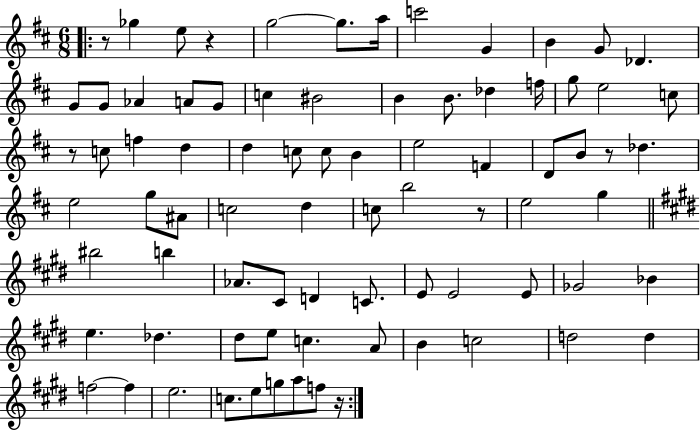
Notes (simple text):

R/e Gb5/q E5/e R/q G5/h G5/e. A5/s C6/h G4/q B4/q G4/e Db4/q. G4/e G4/e Ab4/q A4/e G4/e C5/q B#4/h B4/q B4/e. Db5/q F5/s G5/e E5/h C5/e R/e C5/e F5/q D5/q D5/q C5/e C5/e B4/q E5/h F4/q D4/e B4/e R/e Db5/q. E5/h G5/e A#4/e C5/h D5/q C5/e B5/h R/e E5/h G5/q B#5/h B5/q Ab4/e. C#4/e D4/q C4/e. E4/e E4/h E4/e Gb4/h Bb4/q E5/q. Db5/q. D#5/e E5/e C5/q. A4/e B4/q C5/h D5/h D5/q F5/h F5/q E5/h. C5/e. E5/e G5/e A5/e F5/e R/s